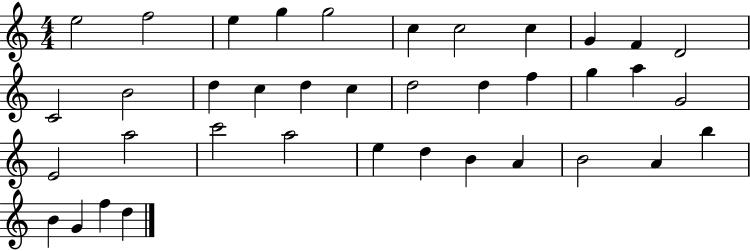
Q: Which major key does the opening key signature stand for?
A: C major